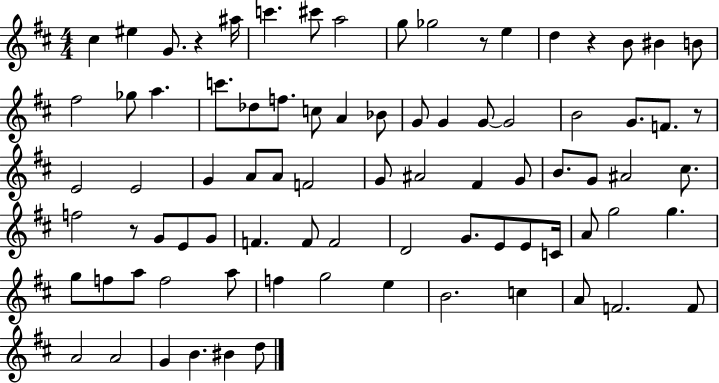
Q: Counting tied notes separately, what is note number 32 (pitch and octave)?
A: E4